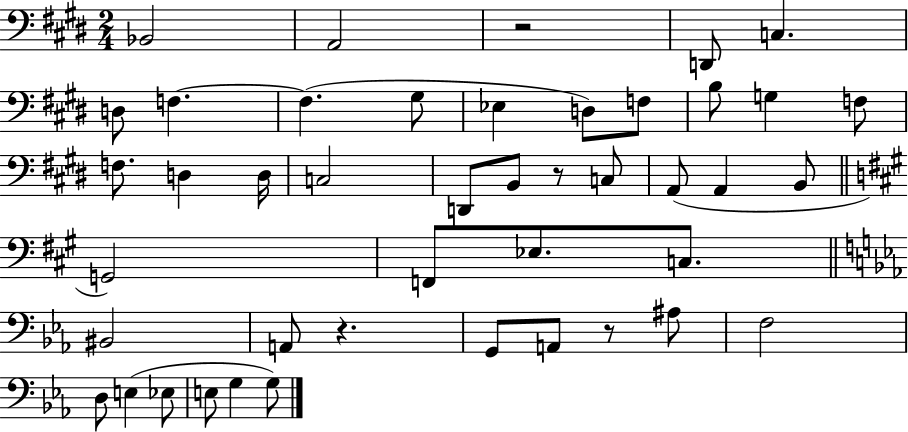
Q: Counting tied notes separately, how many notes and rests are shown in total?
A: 44